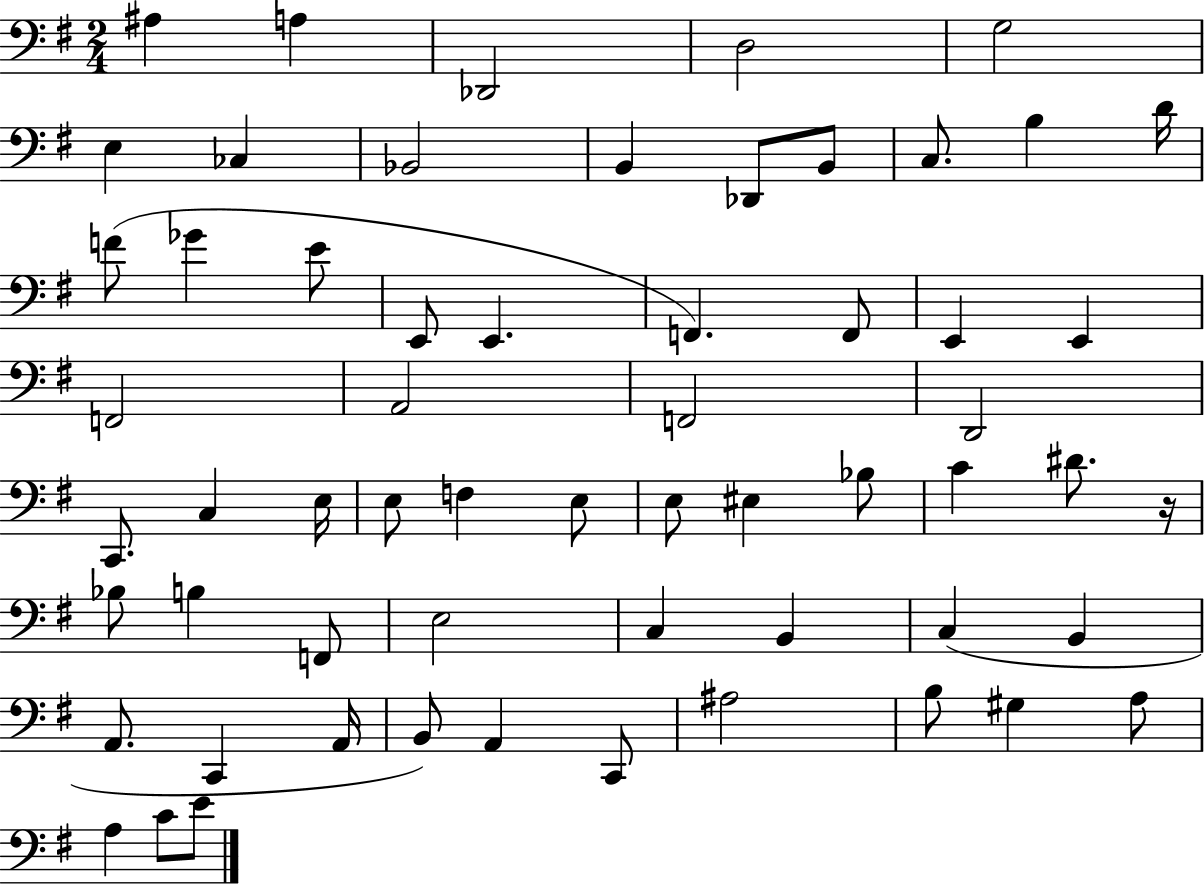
X:1
T:
M:2/4
L:1/8
K:G clef=bass
^A,2 =A,2 | _D,,4 | D,4 | G,4 |
E,2 _C,2 | _B,,4 | B,,2 _D,, B,, | C,3/2 B,2 D/2 |
(=F _G2 E | E,, E,,3 | =F,,3) =F,, | E,,2 E,,2 |
=F,,4 | A,,4 | =F,,4 | D,,4 |
C,,3/2 C,2 E,/2 | E, =F,2 E, | E, ^E,2 _B, | C2 ^D3/2 z/2 |
_B, =B,2 =F,, | E,4 | C,2 B,,2 | (C,2 B,,2 |
A,,3/2 C,,2 A,,/2 | B,,) A,,2 C,, | ^A,4 | B, ^G,2 A, |
A,2 C E |]